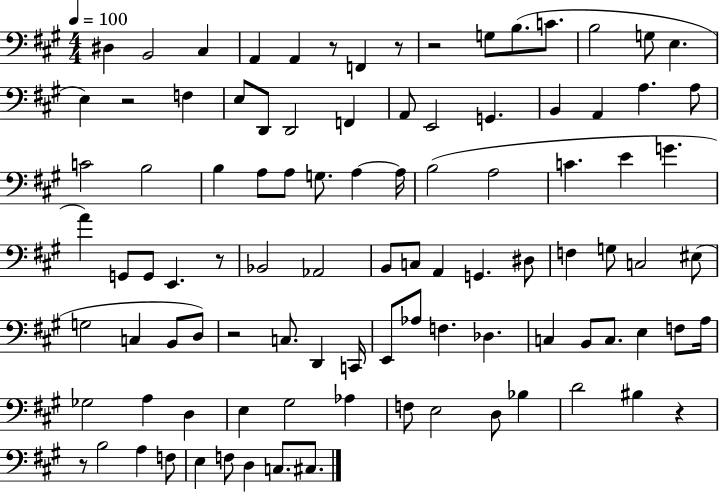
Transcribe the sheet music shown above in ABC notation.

X:1
T:
M:4/4
L:1/8
Q:1/4=100
K:A clef=bass
^D,2 B,,4 C,2 | A,,2 A,,2 z =F,,2 z | z4 =G, (B,3/2 =C3/2 | B,4 =G, E,3 |
E,2) z4 =F,2 | E, D,, D,,4 =F,,2 | A,, E,,4 =G,,3 | B,,2 A,,2 A,3 A, |
=C4 B,4 | B,2 A, A, =G,3/2 A,2- A,/2 | (B,4 A,4 | =C3 E2 =G3 |
A2) =G,, =G,, E,,3 z | _B,,4 _A,,4 | B,, =C, A,,2 =G,,3 ^D, | =F,2 =G, =C,4 (^E, |
=G,4 =C,2 B,, D,) | z4 =C,3/2 D,,2 =C,,/2 | E,, _A, =F,3 _D,3 | =C,2 B,, =C,3/2 E,2 =F, A,/2 |
_G,4 A,2 D,2 | E,2 G,4 _A,2 | =F, E,4 D, _B,2 | D4 ^B,2 z2 |
z B,4 A,2 =F, | E,2 =F, D,2 =C,3/2 ^C,3/2 |]